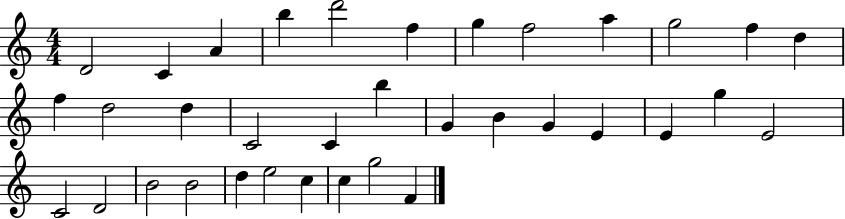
X:1
T:
M:4/4
L:1/8
K:C
D4 C2 A2 | b2 d'4 f2 | g2 f4 a2 | g4 f2 d2 |
f2 d4 d2 | C4 C2 b2 | G2 B2 G2 E2 | E2 g2 E4 |
C4 D4 | B4 B4 | d2 e4 c2 | c2 g4 F2 |]